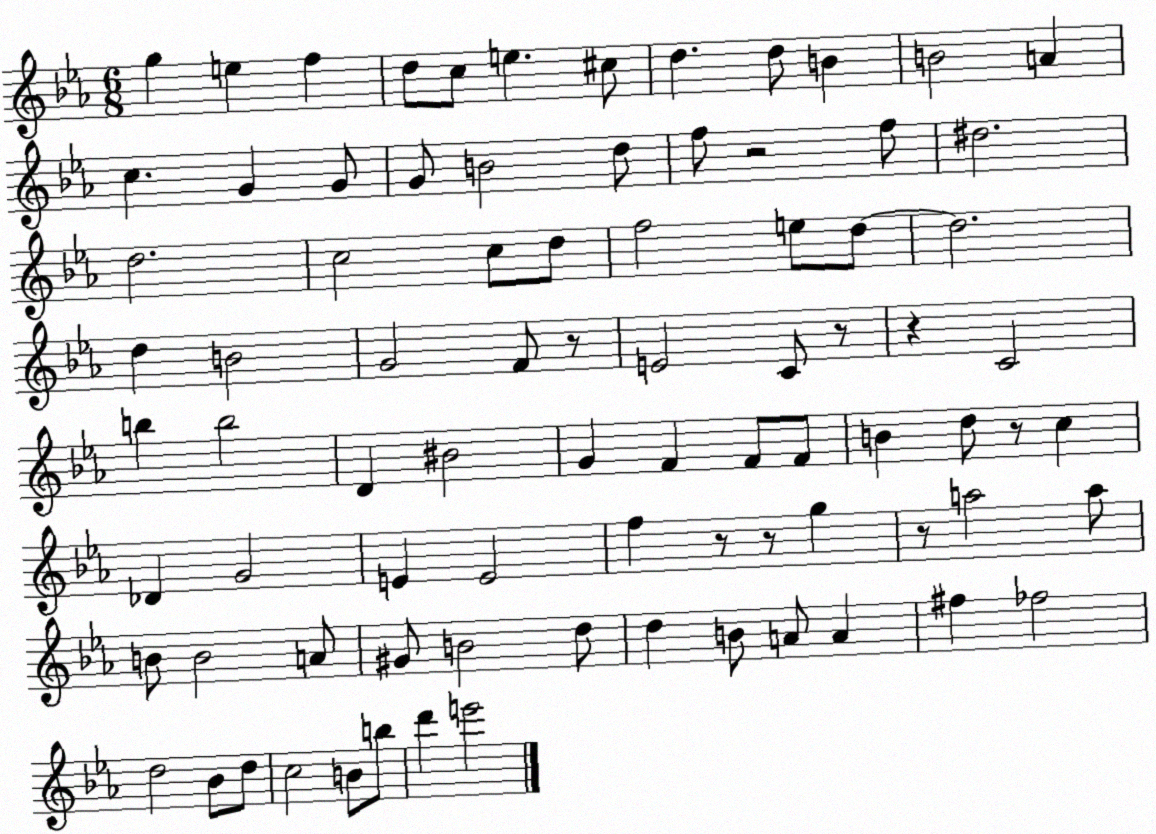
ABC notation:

X:1
T:
M:6/8
L:1/8
K:Eb
g2 =e2 f2 | d c =e3 ^c | d3 d =B2 | =B4 =A2 |
c3 G2 G | G =B4 d | f z4 f | ^d6 |
d6 | c4 c d | f4 =e d- | d6 |
d2 =B4 | G4 F z | =E4 C z | z2 C4 |
=b2 =b4 | D2 ^B4 | G2 F2 F F | =B2 d z c2 |
_D2 G4 | =E2 =E4 | f2 z z g2 | z =a4 =a |
=B =B4 =A | ^G =B4 d | d2 =B =A =A2 | ^f2 _f4 |
d4 B d | c4 =B =b | d'2 =e'4 |]